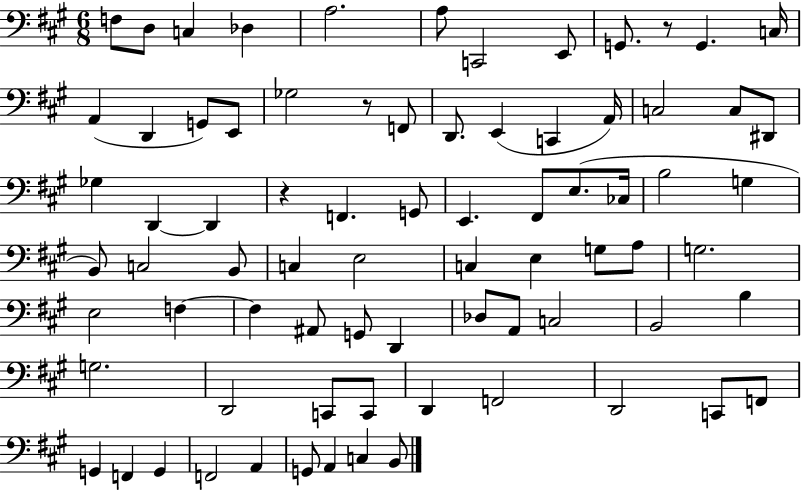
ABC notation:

X:1
T:
M:6/8
L:1/8
K:A clef=bass
=F, D, =C,2 _D,2 | A,6 | A, =C,,4 E,, | =G,,3/2 z =G,,3 =C,/2 |
(A,,2 D,,2 =G,,) E,, | _G,4 z =F,, | D,,3/2 (E,,2 =C,,2 A,,/2) | =C,4 =C, ^D,, |
_G,2 D,,2- D,,2 | z2 =F,,3 =G,, | E,,3 F,, (E,3/2 _C,/2 | B,4 =G,2 |
B,,) =C,4 B,, | =C,2 E,4 | =C,2 E,2 =G, A, | =G,6 |
E,4 =F,2- | =F,2 ^A,, =G,, D,,2 | _D, A,, =C,4 | B,,4 B,2 |
=G,6 | D,,4 =C,, =C,, | D,,2 =F,,4 | D,,4 =C,, =F,, |
=G,,2 =F,,2 =G,,2 | =F,,4 A,,2 | =G,, A,,2 =C,2 B,, |]